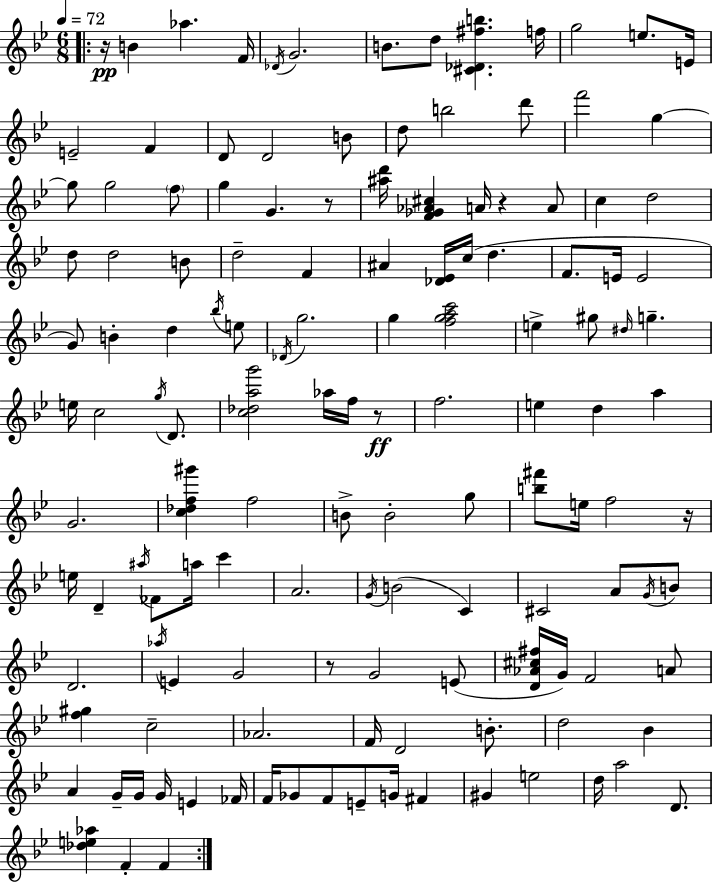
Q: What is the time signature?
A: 6/8